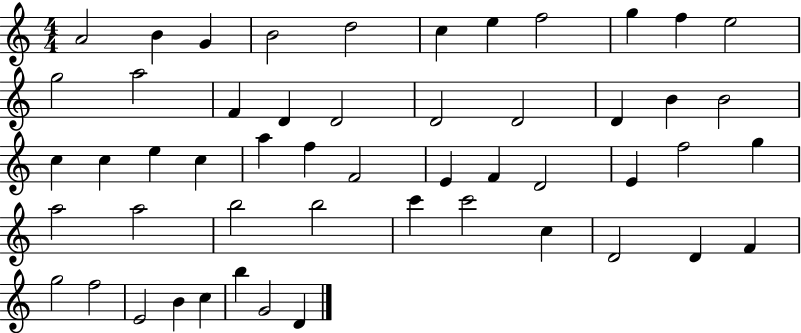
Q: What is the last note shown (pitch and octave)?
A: D4